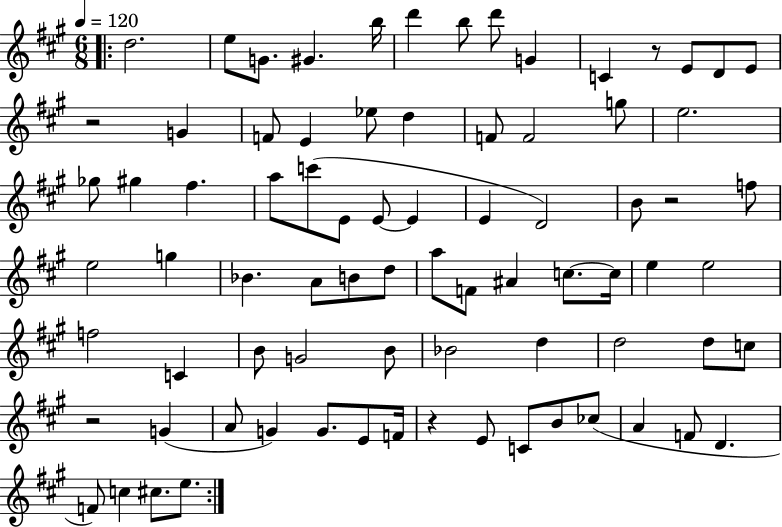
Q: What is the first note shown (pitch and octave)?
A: D5